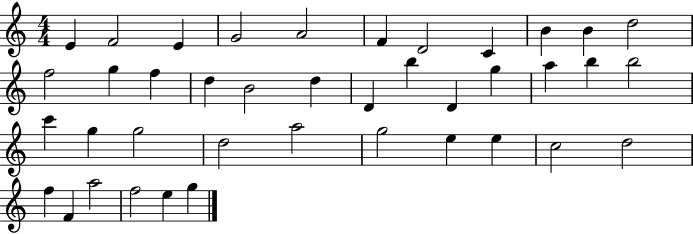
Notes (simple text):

E4/q F4/h E4/q G4/h A4/h F4/q D4/h C4/q B4/q B4/q D5/h F5/h G5/q F5/q D5/q B4/h D5/q D4/q B5/q D4/q G5/q A5/q B5/q B5/h C6/q G5/q G5/h D5/h A5/h G5/h E5/q E5/q C5/h D5/h F5/q F4/q A5/h F5/h E5/q G5/q